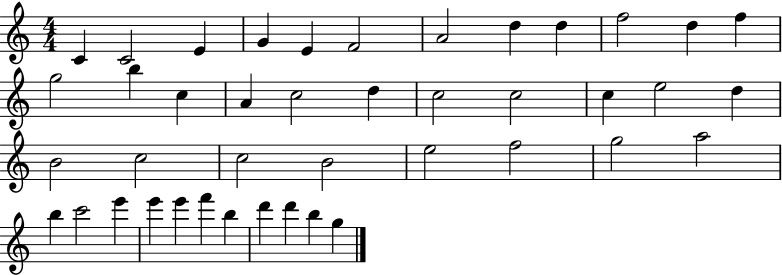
C4/q C4/h E4/q G4/q E4/q F4/h A4/h D5/q D5/q F5/h D5/q F5/q G5/h B5/q C5/q A4/q C5/h D5/q C5/h C5/h C5/q E5/h D5/q B4/h C5/h C5/h B4/h E5/h F5/h G5/h A5/h B5/q C6/h E6/q E6/q E6/q F6/q B5/q D6/q D6/q B5/q G5/q